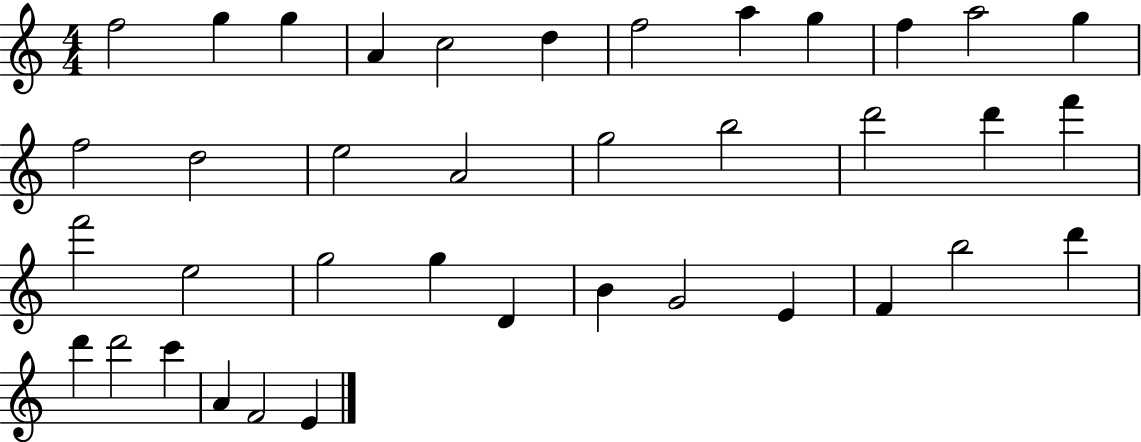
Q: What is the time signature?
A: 4/4